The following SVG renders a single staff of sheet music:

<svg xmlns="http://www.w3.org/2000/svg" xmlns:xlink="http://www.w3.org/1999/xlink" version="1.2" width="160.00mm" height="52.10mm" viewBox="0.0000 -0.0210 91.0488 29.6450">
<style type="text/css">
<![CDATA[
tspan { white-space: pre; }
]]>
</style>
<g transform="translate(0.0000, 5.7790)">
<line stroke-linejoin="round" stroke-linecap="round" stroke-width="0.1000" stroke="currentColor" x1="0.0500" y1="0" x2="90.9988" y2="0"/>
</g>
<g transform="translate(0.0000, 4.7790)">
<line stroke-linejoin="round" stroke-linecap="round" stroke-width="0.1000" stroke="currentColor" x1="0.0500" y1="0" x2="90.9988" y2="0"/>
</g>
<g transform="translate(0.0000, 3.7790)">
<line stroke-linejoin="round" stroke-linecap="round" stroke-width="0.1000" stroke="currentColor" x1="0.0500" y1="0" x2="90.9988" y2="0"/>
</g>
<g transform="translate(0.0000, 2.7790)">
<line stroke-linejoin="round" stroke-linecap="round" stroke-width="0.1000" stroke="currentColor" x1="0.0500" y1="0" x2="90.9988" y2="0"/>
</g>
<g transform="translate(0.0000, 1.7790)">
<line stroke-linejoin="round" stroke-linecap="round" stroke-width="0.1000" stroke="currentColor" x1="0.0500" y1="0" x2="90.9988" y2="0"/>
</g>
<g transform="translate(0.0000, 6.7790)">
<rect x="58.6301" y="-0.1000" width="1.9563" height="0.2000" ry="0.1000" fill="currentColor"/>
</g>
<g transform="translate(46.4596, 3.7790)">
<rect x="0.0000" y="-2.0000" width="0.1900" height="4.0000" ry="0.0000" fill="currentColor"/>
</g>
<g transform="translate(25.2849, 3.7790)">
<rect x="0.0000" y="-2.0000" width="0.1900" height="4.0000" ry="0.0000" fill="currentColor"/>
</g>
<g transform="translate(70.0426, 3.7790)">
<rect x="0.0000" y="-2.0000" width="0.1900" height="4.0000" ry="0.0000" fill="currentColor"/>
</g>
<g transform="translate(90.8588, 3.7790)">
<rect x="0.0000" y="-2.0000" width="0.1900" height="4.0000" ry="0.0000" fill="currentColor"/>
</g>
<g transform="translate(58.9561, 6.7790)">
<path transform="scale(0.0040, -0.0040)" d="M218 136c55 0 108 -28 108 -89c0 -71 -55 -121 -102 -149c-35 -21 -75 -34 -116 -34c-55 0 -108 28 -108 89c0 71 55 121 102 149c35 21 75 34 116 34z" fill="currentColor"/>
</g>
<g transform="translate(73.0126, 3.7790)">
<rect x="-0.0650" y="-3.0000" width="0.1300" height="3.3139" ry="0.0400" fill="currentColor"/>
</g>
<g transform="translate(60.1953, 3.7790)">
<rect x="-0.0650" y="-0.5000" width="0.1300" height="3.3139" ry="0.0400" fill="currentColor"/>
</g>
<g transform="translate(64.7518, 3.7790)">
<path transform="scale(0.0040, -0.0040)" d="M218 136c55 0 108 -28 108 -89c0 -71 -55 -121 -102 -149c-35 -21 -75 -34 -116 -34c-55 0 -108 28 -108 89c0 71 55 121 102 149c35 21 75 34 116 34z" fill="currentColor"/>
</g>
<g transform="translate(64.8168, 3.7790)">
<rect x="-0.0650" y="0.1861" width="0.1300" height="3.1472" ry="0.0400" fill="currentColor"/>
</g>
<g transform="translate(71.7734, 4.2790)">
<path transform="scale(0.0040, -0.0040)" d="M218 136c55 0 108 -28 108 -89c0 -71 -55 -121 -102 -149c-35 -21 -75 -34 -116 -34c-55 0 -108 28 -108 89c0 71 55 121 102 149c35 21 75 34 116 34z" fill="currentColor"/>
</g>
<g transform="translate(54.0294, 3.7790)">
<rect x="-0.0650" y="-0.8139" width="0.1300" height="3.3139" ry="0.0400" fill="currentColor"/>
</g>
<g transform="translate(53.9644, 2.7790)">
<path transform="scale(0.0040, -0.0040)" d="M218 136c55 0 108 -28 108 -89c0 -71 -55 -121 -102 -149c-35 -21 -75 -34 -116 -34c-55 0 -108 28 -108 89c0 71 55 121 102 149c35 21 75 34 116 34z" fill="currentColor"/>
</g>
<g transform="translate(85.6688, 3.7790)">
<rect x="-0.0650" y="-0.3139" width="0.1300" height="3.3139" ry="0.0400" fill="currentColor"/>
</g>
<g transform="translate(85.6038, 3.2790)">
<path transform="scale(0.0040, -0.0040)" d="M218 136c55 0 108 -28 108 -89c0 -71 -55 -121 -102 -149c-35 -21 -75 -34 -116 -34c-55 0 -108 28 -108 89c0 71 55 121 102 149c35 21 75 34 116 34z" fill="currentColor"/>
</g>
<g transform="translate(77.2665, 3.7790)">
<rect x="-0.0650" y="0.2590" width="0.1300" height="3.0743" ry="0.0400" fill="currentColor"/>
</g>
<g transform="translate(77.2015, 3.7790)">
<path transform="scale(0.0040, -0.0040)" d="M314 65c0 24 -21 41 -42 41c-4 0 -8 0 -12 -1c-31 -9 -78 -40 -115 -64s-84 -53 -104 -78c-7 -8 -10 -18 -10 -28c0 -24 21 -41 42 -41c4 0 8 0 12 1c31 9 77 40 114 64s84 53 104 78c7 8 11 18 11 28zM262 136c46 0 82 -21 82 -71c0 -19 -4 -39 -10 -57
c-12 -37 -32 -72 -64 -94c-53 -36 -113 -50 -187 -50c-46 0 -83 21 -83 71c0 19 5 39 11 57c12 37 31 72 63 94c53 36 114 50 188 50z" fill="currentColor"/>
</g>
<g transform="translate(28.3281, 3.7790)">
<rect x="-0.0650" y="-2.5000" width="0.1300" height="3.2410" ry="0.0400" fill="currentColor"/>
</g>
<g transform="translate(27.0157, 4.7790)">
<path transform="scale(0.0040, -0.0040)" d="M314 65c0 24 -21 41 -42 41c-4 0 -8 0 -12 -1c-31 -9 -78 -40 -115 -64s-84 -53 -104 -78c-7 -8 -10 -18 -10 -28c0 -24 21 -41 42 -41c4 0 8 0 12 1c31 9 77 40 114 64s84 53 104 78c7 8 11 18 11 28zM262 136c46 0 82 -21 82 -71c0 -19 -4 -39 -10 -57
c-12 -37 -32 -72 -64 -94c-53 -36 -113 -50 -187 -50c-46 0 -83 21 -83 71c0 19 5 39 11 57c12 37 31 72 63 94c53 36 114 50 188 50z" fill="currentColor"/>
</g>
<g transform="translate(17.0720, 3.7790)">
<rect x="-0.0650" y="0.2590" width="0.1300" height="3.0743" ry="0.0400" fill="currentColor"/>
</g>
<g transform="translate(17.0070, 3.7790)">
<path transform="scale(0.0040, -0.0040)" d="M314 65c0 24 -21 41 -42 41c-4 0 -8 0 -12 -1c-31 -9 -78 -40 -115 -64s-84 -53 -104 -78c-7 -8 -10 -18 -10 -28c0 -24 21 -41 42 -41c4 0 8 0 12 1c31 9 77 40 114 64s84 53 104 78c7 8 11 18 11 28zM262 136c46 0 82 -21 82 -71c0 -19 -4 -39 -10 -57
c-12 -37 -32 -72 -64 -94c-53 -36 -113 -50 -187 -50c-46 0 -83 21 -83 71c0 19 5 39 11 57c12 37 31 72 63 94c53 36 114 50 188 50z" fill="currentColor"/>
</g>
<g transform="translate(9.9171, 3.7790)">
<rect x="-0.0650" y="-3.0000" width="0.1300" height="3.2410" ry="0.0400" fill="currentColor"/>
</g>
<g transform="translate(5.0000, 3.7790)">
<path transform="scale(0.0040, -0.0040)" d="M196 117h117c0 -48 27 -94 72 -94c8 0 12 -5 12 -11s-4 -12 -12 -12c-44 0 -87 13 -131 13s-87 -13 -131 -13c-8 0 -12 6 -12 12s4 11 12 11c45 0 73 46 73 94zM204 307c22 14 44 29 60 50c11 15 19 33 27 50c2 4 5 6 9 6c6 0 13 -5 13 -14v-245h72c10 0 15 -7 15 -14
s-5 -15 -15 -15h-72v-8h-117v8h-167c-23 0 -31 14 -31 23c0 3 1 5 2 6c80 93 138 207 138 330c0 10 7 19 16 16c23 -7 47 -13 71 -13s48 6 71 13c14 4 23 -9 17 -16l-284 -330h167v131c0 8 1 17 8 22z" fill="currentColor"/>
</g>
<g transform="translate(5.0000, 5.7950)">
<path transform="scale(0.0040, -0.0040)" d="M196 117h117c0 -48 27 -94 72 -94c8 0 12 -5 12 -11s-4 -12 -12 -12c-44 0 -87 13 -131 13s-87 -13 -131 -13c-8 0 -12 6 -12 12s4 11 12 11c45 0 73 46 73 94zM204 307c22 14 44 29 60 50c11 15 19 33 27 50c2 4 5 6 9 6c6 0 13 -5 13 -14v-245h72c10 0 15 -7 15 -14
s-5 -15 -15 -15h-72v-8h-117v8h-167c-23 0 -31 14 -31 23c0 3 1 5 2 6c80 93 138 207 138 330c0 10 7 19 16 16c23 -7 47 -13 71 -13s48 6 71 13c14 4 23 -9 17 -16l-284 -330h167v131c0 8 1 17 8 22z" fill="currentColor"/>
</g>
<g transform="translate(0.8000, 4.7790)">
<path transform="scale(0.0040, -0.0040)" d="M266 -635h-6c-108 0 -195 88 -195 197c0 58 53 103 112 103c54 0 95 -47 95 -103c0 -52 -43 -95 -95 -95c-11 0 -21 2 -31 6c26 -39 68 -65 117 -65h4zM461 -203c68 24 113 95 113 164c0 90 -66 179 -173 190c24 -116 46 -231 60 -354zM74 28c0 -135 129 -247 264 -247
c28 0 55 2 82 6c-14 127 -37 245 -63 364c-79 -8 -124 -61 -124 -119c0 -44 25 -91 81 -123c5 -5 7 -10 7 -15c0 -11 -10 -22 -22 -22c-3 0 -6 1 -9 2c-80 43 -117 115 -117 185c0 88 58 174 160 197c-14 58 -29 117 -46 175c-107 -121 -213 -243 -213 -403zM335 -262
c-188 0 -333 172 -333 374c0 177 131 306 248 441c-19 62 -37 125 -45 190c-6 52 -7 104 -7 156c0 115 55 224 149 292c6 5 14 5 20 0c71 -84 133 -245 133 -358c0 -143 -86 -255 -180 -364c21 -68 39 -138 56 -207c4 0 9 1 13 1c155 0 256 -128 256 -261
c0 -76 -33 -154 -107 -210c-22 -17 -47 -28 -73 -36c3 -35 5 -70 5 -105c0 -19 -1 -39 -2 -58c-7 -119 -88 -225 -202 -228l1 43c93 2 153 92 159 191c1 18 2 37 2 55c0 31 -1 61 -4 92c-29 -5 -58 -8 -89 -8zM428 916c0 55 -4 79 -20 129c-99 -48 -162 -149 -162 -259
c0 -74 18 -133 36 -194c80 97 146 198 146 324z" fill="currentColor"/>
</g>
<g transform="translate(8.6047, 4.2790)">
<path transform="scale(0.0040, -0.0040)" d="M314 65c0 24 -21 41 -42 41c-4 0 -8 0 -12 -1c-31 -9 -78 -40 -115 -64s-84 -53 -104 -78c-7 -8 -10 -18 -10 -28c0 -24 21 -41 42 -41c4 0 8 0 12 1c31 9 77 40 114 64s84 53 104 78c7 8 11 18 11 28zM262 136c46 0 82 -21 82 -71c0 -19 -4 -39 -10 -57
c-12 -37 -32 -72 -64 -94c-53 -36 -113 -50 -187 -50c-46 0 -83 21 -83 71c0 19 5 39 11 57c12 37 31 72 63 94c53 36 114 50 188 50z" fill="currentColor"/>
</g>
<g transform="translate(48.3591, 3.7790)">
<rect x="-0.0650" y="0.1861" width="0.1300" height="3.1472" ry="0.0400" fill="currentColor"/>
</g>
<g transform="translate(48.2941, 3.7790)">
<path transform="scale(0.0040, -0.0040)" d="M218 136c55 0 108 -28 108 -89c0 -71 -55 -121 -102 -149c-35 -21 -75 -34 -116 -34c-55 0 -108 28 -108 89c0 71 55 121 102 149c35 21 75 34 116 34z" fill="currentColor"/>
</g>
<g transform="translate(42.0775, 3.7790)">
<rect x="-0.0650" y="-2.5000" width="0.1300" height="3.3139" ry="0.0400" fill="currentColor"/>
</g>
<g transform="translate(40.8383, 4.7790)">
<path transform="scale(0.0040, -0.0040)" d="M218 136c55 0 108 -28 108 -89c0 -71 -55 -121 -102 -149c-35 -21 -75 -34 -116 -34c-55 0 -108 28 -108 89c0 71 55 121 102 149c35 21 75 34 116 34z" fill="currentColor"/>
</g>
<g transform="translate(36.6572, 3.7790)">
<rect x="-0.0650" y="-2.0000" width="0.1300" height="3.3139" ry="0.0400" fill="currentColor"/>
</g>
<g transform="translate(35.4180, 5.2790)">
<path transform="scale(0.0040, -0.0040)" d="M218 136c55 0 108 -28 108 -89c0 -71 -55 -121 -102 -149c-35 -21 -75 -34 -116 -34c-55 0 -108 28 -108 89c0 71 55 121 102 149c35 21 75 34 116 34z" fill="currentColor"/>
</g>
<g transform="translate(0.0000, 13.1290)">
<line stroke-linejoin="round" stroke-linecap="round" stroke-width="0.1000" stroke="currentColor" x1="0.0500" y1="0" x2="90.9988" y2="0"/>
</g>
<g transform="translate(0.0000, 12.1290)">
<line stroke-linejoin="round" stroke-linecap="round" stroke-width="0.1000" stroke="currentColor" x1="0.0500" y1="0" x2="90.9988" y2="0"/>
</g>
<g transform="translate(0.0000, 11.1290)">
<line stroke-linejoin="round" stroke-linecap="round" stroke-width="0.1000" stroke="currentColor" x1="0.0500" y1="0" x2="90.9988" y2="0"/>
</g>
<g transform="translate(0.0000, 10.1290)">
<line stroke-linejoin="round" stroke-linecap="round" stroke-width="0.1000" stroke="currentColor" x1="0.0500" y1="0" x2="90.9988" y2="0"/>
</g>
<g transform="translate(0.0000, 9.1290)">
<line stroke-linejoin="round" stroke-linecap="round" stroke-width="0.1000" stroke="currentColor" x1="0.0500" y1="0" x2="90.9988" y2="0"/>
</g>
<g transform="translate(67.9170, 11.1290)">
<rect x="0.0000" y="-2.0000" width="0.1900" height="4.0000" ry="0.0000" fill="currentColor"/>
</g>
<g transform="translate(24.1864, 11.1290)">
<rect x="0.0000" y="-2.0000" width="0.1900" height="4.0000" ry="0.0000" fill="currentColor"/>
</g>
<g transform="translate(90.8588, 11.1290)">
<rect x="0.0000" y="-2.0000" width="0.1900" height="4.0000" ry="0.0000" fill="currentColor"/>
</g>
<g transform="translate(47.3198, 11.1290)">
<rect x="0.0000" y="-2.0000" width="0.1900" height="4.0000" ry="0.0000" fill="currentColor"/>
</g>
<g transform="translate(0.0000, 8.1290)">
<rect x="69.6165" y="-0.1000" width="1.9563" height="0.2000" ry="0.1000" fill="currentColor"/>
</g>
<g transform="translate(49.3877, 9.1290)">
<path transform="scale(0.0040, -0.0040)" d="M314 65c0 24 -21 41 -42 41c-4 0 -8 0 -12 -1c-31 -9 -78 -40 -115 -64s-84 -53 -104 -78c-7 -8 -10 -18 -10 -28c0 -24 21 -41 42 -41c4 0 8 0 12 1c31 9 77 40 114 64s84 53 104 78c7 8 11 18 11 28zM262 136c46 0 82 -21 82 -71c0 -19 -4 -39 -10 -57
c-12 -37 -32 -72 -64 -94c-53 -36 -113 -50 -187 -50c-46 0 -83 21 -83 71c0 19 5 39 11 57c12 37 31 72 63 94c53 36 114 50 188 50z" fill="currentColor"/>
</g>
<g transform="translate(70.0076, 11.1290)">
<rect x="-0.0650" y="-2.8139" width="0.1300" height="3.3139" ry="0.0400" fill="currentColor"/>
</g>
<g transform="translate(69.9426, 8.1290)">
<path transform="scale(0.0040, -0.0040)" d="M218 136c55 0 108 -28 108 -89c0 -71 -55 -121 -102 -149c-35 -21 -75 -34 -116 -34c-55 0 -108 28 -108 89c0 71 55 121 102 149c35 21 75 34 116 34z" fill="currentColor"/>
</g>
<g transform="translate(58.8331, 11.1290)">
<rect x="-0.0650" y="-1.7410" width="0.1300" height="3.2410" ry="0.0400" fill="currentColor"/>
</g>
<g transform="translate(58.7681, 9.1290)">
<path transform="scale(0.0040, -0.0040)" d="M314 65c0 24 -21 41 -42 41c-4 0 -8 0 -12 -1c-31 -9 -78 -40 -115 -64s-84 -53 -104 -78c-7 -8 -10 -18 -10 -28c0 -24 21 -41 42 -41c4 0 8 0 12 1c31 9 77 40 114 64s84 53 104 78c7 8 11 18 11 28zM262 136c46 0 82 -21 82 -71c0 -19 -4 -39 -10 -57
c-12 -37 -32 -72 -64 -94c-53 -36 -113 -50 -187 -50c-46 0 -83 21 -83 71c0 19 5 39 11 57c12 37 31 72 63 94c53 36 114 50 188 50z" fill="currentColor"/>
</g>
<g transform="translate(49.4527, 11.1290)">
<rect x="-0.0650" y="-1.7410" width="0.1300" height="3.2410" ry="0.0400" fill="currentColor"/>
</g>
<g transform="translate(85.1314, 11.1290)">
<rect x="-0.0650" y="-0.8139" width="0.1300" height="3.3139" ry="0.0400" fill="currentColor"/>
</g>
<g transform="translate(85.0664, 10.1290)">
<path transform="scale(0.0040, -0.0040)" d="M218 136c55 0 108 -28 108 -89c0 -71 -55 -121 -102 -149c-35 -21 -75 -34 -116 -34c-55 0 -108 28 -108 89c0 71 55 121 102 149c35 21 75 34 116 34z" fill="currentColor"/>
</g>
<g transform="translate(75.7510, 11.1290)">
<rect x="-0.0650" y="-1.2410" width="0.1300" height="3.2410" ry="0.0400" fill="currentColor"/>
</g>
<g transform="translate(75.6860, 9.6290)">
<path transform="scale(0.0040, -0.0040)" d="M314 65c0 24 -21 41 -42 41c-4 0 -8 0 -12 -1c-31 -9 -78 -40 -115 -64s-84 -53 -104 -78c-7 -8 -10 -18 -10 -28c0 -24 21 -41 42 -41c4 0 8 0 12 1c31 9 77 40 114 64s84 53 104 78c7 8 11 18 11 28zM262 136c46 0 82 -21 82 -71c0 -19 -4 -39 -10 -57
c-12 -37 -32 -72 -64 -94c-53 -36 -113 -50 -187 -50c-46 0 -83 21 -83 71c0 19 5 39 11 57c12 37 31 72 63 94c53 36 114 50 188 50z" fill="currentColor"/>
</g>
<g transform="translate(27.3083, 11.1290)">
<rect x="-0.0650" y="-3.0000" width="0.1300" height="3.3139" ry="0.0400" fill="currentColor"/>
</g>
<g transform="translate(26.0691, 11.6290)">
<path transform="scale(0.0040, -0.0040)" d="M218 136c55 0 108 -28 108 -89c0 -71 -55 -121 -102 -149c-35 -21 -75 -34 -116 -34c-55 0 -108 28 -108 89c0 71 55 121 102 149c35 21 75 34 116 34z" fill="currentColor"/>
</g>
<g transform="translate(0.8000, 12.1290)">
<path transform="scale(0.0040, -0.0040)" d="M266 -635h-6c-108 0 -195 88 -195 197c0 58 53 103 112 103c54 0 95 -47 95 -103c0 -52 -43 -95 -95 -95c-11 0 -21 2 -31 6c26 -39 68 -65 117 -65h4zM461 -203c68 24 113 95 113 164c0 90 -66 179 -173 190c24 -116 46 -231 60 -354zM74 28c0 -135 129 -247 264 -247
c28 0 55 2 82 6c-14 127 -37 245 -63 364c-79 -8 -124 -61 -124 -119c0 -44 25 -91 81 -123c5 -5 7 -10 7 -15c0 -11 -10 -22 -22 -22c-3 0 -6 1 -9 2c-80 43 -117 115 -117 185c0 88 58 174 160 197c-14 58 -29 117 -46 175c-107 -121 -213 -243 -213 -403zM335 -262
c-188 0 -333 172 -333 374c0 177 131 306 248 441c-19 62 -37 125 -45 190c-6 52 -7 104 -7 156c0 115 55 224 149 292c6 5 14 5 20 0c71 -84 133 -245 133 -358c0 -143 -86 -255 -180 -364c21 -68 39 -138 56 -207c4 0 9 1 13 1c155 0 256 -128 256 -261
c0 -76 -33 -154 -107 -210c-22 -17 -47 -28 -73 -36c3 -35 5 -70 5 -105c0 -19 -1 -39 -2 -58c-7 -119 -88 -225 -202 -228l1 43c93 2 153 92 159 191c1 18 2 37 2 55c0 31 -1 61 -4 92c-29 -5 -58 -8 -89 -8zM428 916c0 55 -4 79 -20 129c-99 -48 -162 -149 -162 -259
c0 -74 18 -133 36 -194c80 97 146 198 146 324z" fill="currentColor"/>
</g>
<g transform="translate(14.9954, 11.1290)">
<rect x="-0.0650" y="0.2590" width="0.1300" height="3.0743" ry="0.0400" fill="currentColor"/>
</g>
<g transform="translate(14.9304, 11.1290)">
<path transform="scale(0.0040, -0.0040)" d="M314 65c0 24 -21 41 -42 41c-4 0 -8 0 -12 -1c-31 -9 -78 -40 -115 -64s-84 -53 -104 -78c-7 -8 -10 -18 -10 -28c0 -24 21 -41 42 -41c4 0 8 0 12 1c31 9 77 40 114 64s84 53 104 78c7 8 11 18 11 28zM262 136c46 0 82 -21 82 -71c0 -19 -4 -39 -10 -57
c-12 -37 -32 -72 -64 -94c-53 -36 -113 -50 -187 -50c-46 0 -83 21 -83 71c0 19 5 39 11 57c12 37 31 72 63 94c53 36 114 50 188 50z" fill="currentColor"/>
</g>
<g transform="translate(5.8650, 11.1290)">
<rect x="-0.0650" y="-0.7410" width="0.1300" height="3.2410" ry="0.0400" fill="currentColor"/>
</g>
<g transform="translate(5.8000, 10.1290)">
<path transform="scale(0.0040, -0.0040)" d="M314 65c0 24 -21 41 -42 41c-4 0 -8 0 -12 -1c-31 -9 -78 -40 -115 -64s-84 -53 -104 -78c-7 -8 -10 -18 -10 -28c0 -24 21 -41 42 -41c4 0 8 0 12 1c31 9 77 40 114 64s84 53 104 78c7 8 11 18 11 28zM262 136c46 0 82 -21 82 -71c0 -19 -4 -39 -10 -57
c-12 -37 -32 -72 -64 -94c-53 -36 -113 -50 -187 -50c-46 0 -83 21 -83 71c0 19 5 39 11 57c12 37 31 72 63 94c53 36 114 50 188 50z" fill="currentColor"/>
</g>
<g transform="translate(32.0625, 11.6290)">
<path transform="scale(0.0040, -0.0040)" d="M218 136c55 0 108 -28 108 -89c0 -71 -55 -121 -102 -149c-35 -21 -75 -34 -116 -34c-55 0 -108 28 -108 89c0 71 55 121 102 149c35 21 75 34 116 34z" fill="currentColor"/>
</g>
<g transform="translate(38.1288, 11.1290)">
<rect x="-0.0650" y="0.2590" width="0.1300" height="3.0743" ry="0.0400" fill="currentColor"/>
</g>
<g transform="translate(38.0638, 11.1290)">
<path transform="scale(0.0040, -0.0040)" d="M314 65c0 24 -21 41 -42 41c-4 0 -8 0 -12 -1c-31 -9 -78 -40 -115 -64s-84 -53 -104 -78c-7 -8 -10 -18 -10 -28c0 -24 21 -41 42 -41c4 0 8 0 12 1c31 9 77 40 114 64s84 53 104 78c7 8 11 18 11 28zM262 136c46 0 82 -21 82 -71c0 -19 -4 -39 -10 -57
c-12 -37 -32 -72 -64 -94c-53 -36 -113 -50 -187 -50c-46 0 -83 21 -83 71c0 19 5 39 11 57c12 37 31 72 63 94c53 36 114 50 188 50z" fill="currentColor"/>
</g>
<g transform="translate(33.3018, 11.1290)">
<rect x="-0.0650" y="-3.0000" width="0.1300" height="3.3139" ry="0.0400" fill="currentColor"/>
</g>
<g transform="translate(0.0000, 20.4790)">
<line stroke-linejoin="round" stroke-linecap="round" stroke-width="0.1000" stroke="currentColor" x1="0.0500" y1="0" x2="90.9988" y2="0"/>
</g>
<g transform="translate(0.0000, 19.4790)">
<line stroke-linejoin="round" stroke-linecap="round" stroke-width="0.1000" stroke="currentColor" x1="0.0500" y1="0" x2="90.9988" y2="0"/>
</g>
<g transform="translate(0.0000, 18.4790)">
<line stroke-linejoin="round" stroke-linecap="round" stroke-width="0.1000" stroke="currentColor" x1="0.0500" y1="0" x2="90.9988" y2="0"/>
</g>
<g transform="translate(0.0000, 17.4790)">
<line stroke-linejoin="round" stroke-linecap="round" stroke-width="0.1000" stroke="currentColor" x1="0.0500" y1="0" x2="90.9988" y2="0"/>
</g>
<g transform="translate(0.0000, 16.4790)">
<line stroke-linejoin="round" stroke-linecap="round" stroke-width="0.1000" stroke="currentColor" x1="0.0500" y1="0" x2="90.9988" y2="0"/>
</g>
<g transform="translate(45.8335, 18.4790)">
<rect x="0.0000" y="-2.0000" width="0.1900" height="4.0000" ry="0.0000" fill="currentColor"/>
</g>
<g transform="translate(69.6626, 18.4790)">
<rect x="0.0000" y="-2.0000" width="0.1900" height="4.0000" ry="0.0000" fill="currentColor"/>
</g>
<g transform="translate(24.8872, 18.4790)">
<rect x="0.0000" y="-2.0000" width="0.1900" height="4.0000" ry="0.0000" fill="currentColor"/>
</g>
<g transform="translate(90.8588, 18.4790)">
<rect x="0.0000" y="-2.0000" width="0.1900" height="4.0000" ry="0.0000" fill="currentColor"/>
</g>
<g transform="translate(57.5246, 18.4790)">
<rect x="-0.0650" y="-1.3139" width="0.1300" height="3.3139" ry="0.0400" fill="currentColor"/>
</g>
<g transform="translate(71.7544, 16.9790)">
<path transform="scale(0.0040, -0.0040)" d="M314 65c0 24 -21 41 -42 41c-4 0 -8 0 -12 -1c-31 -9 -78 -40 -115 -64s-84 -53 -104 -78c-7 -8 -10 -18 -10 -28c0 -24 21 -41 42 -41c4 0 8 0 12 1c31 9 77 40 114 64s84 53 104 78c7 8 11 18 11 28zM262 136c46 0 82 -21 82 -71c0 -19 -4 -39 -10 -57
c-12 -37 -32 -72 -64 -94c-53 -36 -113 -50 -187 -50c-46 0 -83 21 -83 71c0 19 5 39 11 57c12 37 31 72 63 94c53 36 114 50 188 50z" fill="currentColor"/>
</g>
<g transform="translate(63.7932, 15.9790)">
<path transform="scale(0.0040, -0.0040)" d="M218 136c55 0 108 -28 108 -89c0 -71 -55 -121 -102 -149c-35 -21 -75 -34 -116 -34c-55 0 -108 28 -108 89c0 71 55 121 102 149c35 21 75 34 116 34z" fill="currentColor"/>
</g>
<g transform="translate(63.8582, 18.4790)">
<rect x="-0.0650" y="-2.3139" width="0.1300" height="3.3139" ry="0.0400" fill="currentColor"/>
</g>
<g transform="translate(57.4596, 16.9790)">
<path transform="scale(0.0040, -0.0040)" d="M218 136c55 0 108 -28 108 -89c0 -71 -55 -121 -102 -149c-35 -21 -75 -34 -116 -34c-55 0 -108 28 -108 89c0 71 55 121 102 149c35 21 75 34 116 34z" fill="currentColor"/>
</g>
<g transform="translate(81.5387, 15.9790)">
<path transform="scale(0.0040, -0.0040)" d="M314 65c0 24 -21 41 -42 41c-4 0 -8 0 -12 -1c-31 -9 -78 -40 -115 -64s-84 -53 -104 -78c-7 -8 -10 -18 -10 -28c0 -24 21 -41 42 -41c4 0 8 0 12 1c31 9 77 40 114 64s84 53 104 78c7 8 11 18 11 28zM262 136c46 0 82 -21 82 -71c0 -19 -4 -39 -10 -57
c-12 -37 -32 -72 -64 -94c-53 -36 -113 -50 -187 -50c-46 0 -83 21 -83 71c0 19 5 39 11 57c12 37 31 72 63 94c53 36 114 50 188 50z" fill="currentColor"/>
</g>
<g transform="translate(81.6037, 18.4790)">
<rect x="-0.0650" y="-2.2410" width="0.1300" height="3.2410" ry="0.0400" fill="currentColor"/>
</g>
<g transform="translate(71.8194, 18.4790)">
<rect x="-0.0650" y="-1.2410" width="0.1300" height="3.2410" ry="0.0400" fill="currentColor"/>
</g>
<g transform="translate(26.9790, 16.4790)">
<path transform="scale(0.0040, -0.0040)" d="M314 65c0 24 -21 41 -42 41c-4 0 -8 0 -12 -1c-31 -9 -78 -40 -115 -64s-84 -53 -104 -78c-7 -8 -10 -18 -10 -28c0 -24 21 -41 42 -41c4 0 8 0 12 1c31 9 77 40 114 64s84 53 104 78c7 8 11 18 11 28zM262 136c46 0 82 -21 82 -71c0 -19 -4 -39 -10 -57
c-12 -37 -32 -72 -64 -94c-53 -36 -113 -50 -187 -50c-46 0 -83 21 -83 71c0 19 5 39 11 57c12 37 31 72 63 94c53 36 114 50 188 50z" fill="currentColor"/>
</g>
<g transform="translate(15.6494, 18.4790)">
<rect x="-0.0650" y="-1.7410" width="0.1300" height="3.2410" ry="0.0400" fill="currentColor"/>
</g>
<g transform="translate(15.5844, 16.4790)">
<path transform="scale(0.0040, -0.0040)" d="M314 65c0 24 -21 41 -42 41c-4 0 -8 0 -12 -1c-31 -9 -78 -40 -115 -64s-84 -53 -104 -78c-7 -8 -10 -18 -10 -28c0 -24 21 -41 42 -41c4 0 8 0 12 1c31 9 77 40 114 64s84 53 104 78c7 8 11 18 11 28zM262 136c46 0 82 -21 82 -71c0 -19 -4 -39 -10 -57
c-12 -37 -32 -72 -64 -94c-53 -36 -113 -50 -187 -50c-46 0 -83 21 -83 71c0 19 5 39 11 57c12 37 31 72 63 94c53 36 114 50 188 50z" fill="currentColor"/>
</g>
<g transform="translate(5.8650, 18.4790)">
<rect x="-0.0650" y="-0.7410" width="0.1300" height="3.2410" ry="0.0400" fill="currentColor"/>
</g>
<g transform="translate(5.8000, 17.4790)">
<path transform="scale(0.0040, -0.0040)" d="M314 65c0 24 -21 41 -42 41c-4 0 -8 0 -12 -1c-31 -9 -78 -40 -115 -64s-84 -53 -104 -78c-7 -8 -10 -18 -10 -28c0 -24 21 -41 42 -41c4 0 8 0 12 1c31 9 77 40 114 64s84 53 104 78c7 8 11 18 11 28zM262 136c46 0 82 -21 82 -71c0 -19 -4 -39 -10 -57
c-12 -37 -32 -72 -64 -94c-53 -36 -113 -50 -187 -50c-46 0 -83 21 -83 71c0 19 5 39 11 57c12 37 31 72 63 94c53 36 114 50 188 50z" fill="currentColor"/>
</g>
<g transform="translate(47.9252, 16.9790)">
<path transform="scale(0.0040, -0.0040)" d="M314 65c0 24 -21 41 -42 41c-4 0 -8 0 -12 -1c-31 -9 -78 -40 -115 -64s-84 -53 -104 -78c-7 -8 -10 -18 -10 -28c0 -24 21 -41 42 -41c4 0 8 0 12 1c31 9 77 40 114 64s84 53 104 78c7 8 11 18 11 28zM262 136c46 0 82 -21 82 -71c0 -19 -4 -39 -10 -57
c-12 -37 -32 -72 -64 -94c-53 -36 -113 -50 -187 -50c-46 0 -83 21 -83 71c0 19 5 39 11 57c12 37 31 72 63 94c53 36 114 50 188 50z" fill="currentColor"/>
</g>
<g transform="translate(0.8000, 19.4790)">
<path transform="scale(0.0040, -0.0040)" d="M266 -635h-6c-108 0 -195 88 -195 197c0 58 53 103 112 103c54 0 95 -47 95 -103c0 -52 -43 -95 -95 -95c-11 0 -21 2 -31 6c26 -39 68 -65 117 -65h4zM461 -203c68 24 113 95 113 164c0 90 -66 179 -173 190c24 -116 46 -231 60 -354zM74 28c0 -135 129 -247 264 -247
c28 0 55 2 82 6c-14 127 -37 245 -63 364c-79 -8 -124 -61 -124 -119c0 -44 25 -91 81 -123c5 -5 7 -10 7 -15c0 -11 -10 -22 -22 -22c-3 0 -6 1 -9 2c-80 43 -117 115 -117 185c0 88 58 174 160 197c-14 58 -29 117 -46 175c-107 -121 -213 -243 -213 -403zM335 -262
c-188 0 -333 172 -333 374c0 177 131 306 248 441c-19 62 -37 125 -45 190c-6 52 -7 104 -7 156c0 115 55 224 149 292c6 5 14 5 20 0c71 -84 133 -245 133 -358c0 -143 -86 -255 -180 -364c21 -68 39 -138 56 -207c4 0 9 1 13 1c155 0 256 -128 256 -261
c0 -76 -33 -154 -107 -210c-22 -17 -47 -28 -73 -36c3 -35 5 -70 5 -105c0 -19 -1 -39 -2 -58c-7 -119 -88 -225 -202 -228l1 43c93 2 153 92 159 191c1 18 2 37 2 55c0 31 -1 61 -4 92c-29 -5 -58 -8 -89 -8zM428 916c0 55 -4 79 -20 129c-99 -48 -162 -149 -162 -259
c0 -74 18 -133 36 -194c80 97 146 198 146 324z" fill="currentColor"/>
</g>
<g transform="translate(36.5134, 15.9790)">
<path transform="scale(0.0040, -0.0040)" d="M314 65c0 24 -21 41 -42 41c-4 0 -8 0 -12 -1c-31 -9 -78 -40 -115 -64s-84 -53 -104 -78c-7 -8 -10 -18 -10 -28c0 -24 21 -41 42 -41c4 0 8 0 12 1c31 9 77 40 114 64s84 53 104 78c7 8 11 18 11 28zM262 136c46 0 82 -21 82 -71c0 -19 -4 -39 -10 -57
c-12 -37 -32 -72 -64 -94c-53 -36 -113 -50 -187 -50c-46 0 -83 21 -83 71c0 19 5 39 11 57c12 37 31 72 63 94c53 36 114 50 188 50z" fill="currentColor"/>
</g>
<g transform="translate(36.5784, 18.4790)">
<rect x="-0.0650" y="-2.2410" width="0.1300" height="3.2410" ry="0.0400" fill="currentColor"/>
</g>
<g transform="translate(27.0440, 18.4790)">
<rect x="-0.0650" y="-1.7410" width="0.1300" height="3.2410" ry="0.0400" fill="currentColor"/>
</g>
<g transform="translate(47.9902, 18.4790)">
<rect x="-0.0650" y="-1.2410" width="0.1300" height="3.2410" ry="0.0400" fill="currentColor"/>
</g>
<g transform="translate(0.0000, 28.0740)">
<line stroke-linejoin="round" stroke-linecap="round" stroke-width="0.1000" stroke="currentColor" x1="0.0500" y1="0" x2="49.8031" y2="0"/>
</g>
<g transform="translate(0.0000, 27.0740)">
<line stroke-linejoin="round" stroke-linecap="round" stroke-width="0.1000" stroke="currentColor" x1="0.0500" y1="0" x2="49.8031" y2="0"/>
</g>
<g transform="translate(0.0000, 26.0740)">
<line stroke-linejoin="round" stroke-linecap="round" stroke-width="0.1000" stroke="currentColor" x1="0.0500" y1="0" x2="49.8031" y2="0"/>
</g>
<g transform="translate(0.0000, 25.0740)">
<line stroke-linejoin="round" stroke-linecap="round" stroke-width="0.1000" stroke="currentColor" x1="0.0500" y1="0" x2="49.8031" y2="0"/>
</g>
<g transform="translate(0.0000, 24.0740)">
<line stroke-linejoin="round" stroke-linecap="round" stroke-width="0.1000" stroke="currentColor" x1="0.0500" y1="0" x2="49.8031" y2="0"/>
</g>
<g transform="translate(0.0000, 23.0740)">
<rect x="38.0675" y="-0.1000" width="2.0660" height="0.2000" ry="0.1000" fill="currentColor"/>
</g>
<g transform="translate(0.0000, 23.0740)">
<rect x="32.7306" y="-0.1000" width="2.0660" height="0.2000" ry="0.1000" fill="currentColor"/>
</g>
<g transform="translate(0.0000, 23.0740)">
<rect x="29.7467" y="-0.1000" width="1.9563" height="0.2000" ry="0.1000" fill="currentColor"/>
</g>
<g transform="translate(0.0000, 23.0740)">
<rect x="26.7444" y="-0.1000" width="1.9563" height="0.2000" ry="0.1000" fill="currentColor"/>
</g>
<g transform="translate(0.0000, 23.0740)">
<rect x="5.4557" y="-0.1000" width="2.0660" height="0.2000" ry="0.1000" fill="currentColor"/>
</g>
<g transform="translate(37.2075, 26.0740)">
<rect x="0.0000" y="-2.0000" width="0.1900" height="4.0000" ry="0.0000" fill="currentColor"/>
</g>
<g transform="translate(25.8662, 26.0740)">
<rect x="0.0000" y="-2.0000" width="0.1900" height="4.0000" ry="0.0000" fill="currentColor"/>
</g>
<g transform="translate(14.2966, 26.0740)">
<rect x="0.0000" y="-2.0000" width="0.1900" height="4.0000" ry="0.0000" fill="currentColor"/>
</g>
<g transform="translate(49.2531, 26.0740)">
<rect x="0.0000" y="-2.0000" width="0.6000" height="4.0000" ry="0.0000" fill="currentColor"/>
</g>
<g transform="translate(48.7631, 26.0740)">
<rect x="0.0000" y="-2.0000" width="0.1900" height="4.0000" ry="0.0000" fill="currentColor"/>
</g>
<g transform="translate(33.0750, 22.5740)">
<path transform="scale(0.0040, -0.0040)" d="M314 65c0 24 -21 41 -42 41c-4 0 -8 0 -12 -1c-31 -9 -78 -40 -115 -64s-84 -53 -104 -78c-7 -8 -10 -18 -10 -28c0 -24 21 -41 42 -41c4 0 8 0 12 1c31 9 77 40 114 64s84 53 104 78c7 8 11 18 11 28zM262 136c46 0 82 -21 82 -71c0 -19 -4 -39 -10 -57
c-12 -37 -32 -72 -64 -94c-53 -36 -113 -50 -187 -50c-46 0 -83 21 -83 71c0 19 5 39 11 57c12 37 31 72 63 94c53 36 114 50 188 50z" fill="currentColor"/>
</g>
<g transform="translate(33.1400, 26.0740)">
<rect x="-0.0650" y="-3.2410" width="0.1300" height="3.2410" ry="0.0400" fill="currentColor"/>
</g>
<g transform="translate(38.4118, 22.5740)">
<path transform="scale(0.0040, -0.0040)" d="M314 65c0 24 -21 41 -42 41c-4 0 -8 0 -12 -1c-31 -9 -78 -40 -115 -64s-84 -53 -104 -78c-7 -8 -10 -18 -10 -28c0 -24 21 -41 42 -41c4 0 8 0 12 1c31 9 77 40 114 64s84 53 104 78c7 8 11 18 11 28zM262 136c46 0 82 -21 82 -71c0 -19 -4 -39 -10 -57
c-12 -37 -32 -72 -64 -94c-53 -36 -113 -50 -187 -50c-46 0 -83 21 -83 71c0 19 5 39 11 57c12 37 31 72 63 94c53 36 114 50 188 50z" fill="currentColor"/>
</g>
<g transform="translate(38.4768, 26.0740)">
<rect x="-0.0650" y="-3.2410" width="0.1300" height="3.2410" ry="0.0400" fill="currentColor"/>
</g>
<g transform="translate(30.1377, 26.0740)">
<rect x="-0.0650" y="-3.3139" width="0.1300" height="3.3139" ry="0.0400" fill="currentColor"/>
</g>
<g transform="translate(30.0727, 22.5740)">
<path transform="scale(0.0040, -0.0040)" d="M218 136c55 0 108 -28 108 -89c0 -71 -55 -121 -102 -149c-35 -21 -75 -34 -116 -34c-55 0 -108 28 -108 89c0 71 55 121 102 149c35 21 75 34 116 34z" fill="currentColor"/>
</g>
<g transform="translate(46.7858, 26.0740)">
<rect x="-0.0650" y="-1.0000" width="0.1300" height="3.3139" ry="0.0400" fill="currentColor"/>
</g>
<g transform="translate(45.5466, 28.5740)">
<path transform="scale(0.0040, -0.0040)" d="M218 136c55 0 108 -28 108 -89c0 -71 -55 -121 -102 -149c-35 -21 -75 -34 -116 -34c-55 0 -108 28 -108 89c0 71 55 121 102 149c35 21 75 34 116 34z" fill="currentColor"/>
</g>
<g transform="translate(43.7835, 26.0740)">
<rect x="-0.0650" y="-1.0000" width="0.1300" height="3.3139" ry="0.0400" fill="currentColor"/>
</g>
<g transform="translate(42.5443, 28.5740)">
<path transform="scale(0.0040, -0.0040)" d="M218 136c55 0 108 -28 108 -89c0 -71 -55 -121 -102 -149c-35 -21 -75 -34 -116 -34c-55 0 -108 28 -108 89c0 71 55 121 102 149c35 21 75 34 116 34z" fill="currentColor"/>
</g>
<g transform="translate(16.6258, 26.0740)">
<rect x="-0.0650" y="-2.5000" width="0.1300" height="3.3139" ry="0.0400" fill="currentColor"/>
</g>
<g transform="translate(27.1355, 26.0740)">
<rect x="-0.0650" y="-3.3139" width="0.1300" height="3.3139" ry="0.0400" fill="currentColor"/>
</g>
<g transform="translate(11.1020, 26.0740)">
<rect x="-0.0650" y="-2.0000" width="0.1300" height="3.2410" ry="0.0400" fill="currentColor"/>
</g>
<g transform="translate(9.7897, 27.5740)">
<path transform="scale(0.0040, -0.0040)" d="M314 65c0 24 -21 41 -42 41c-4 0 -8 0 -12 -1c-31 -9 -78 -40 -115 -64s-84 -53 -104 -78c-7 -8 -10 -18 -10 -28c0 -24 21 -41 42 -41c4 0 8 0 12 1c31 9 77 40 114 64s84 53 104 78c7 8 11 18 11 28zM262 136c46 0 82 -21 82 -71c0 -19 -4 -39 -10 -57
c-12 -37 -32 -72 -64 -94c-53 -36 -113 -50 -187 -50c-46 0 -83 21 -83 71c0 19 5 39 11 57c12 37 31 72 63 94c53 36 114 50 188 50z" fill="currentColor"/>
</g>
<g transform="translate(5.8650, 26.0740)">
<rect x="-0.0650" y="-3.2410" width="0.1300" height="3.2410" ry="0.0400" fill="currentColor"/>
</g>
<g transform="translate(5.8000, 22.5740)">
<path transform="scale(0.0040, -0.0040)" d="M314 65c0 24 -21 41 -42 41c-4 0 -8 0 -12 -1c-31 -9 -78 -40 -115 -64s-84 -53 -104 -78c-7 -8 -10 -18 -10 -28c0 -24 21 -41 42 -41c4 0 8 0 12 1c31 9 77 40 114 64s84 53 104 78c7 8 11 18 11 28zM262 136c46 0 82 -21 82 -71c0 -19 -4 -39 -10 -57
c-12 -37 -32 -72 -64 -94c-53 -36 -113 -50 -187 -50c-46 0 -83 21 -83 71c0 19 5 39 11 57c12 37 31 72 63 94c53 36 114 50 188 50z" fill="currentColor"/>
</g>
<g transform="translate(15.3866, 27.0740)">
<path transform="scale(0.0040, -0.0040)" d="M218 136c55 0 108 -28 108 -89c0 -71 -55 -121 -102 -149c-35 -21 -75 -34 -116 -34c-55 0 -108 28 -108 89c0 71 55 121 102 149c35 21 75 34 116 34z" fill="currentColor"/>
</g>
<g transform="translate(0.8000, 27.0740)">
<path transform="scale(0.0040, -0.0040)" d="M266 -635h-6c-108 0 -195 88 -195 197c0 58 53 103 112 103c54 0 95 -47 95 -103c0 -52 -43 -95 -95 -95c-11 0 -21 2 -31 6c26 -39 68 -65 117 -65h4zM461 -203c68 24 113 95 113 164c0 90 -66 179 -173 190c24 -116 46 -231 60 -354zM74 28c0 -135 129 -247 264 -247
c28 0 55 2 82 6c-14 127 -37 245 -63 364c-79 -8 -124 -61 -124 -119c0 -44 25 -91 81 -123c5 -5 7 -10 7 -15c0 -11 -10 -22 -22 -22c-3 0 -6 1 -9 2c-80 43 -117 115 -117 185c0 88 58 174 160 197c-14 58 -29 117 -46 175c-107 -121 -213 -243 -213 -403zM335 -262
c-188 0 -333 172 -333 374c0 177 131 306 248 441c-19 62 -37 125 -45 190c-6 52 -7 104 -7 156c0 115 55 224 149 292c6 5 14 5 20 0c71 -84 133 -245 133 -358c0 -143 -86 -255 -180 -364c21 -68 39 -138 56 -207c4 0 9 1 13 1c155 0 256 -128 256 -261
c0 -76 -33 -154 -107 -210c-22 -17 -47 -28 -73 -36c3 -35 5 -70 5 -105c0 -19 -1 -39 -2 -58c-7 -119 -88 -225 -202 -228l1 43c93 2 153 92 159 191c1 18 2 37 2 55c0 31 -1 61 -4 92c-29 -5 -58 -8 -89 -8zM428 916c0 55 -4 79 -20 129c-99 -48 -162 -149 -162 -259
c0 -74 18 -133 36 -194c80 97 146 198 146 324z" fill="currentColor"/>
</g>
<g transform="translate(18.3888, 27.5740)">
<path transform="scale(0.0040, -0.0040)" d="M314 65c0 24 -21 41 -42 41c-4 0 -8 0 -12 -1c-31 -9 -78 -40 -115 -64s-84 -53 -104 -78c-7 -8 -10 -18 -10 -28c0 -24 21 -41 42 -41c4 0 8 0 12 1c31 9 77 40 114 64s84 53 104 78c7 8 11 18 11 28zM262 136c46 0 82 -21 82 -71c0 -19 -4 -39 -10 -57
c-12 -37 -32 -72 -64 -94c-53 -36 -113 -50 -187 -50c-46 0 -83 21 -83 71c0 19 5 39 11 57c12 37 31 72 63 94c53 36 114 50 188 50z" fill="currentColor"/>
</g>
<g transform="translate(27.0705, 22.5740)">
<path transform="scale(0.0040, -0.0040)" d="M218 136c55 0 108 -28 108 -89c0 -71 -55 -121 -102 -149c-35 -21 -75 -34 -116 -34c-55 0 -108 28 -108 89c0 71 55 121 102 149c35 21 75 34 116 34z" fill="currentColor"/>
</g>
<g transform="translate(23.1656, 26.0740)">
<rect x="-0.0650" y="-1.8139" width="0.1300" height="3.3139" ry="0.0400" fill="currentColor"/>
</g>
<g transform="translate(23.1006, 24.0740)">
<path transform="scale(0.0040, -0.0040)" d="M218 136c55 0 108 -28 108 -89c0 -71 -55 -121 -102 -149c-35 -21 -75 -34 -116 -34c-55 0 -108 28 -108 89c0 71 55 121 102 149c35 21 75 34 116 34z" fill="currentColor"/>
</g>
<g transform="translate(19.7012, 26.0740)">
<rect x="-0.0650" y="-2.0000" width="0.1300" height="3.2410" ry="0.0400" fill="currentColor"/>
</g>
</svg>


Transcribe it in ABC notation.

X:1
T:
M:4/4
L:1/8
K:C
A4 B4 | G4 F2 G2 | B2 d2 C2 B2 | A2 B4 c2 |
d4 B4 | A2 A2 B4 | f4 f4 | a2 e4 d2 |
d4 f4 | f4 g4 | e4 e2 g2 | e4 g4 |
b4 F4 | G2 F4 f2 | b2 b2 b4 | b4 D2 D2 |]